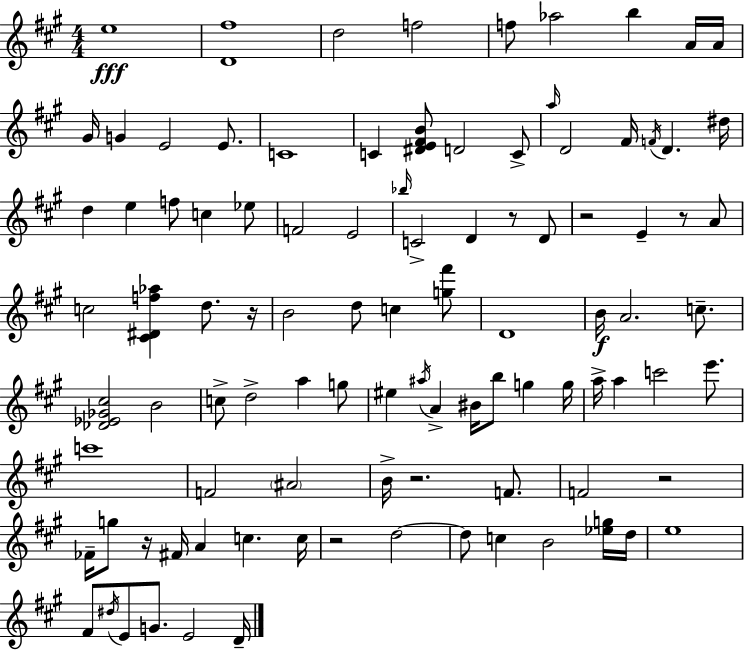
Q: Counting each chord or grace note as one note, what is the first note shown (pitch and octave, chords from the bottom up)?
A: E5